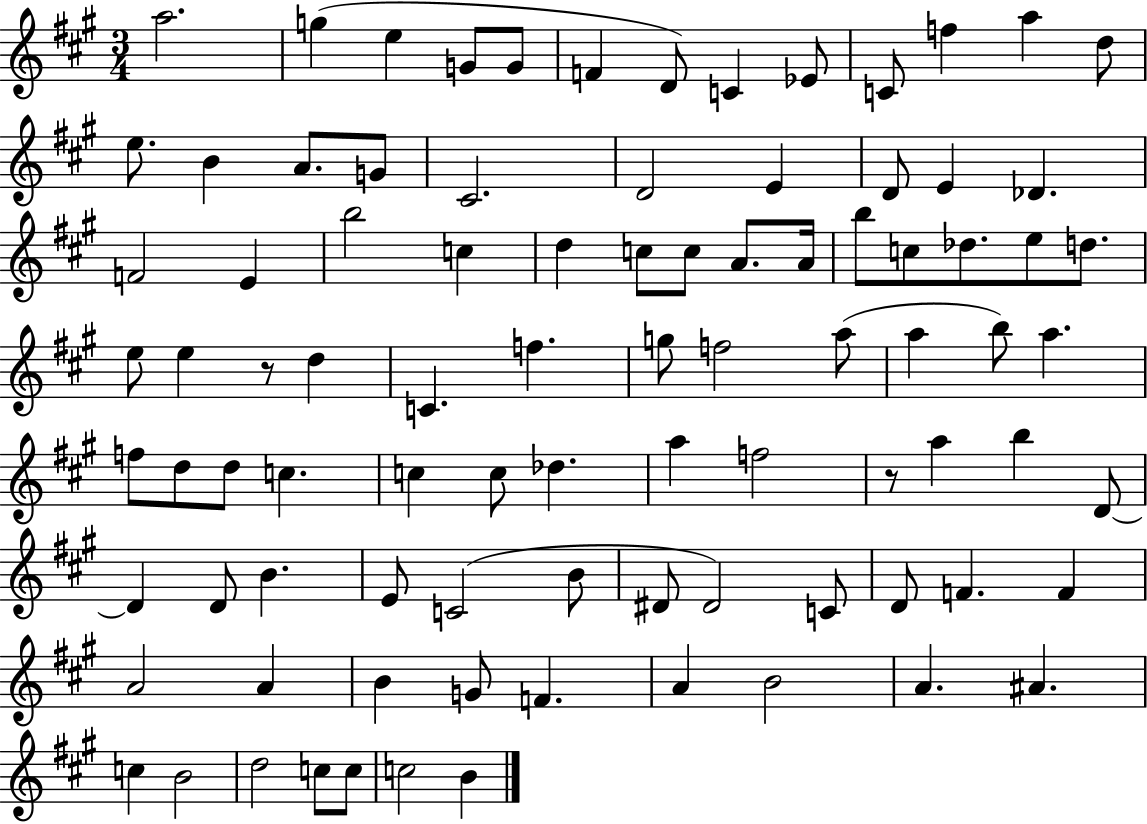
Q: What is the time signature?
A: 3/4